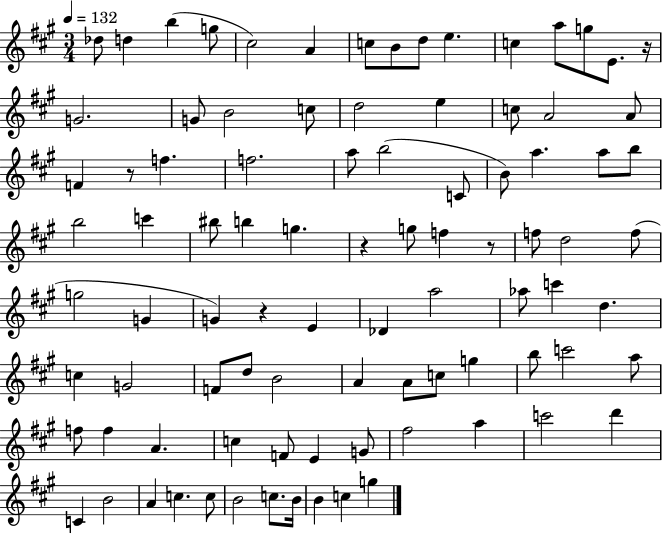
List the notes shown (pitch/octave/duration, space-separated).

Db5/e D5/q B5/q G5/e C#5/h A4/q C5/e B4/e D5/e E5/q. C5/q A5/e G5/e E4/e. R/s G4/h. G4/e B4/h C5/e D5/h E5/q C5/e A4/h A4/e F4/q R/e F5/q. F5/h. A5/e B5/h C4/e B4/e A5/q. A5/e B5/e B5/h C6/q B#5/e B5/q G5/q. R/q G5/e F5/q R/e F5/e D5/h F5/e G5/h G4/q G4/q R/q E4/q Db4/q A5/h Ab5/e C6/q D5/q. C5/q G4/h F4/e D5/e B4/h A4/q A4/e C5/e G5/q B5/e C6/h A5/e F5/e F5/q A4/q. C5/q F4/e E4/q G4/e F#5/h A5/q C6/h D6/q C4/q B4/h A4/q C5/q. C5/e B4/h C5/e. B4/s B4/q C5/q G5/q